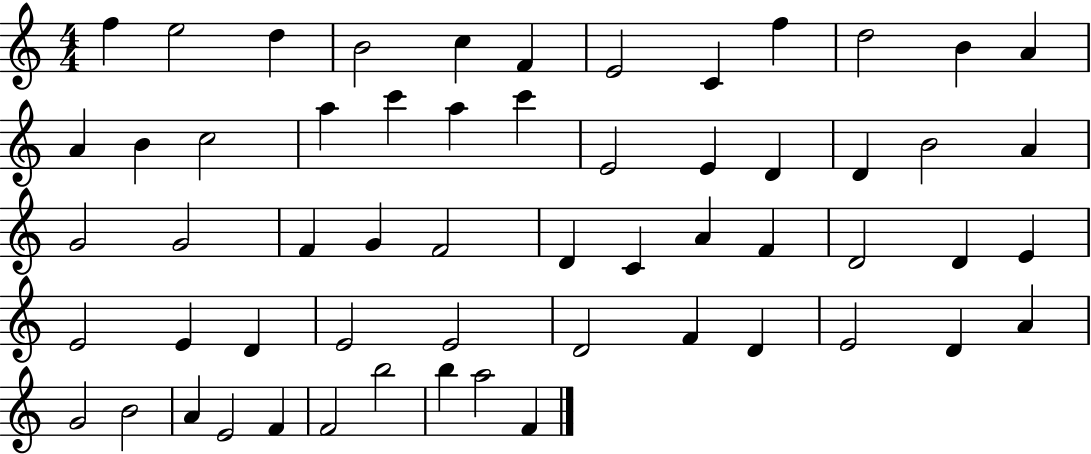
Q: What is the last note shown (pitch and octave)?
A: F4